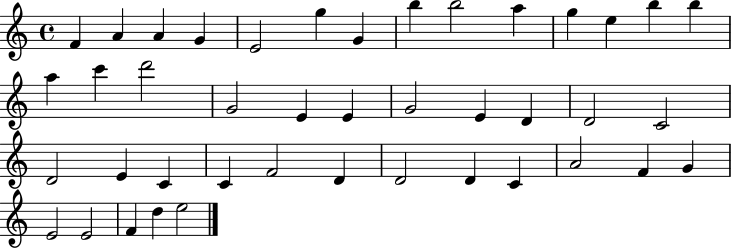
F4/q A4/q A4/q G4/q E4/h G5/q G4/q B5/q B5/h A5/q G5/q E5/q B5/q B5/q A5/q C6/q D6/h G4/h E4/q E4/q G4/h E4/q D4/q D4/h C4/h D4/h E4/q C4/q C4/q F4/h D4/q D4/h D4/q C4/q A4/h F4/q G4/q E4/h E4/h F4/q D5/q E5/h